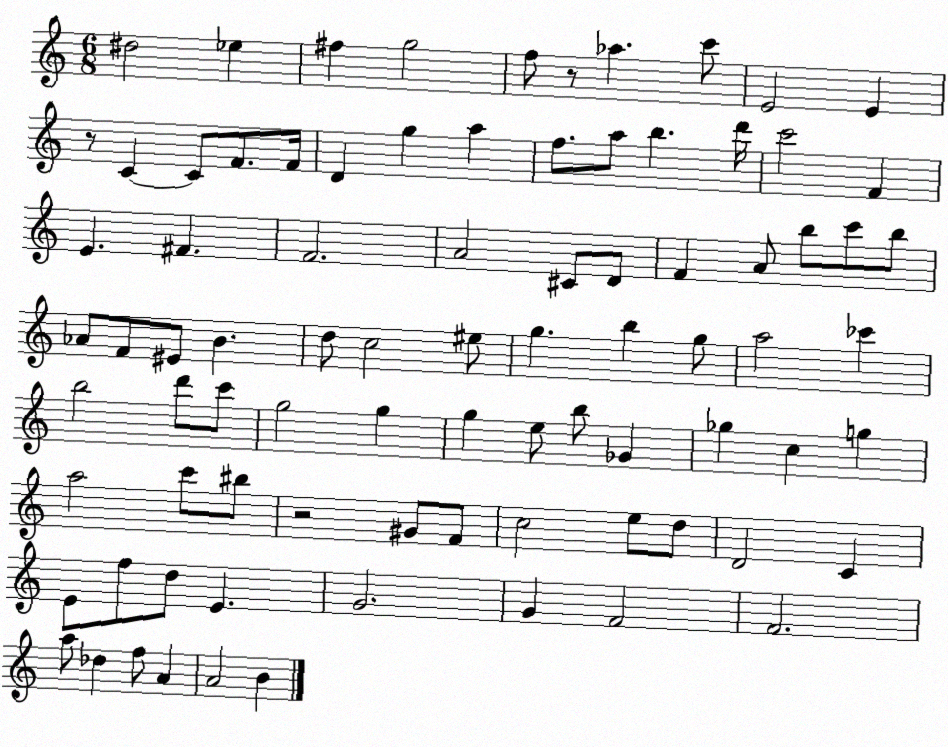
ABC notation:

X:1
T:
M:6/8
L:1/8
K:C
^d4 _e2 | ^f2 g4 | f z _a3 c' | E4 E2 |
z C2- C F3/2 F/2 | D2 g2 a2 | f3/2 a b3 d'/2 | c'4 F2 |
E3 ^F3 | F6 | A4 ^C D | F2 A b c' b |
_A F ^E B3 | d c4 ^e | g3 b2 g | a4 _c'2 |
b4 d' c' | g4 g2 | g2 e b _G2 | _g2 c2 =g2 |
a4 c' ^b | z4 ^G F | c4 e d | D4 C2 |
E f d E3 | G6 | G2 F4 | F6 |
a _d2 f A2 | A4 B2 |]